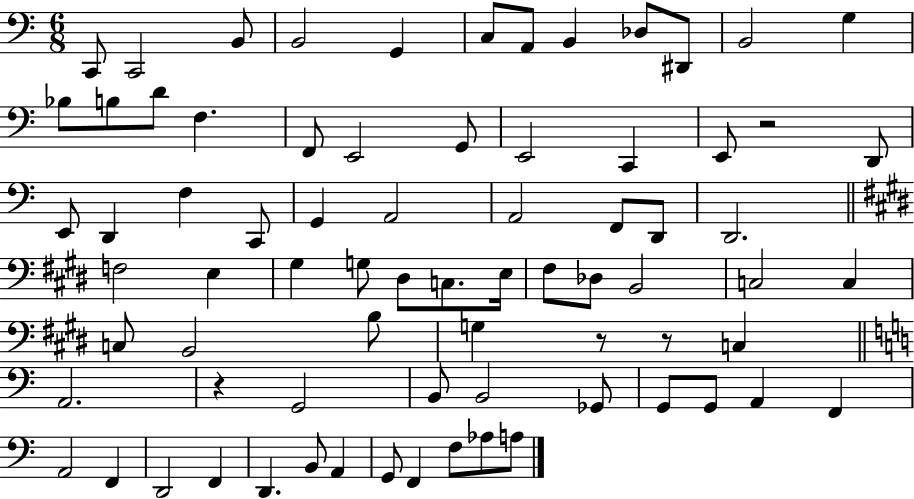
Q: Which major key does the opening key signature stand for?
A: C major